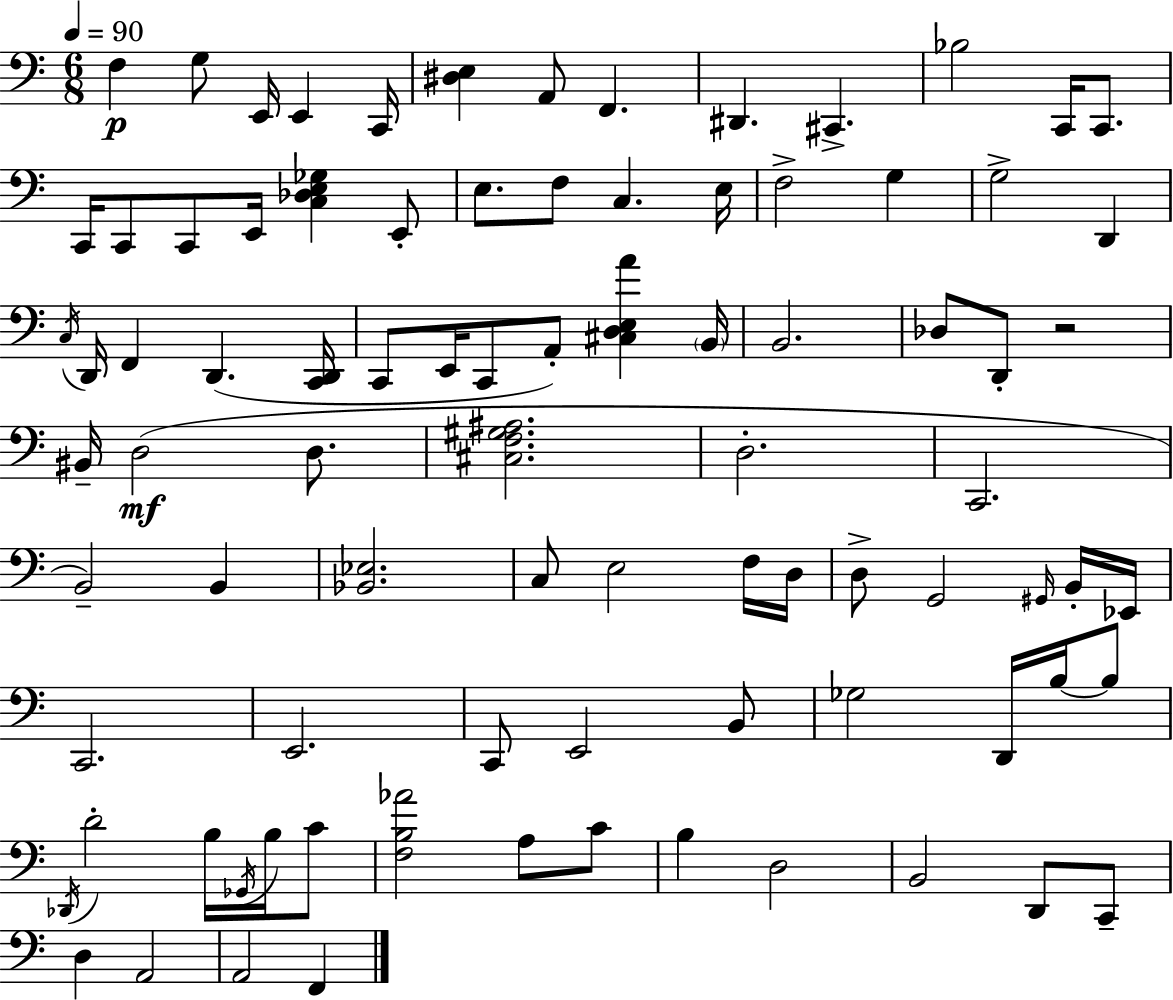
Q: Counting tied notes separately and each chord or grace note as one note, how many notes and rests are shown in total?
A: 87